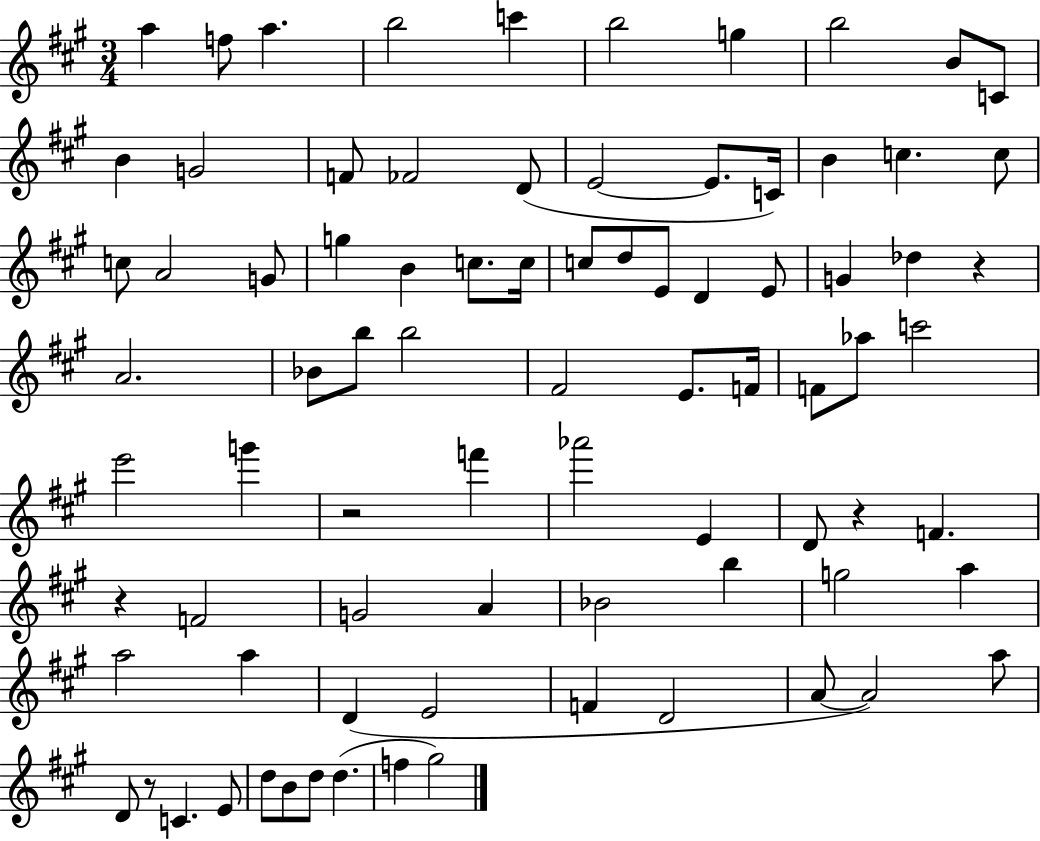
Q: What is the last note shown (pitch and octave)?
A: G#5